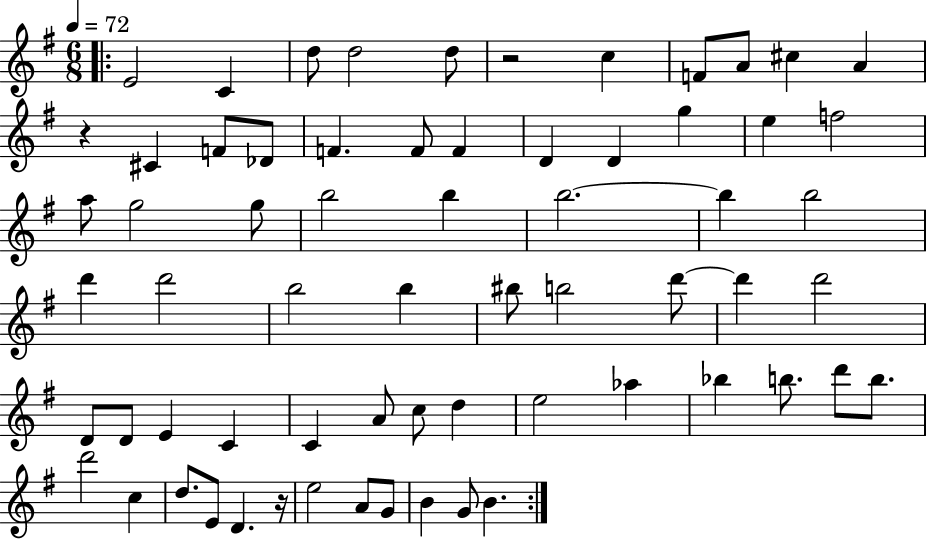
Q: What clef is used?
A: treble